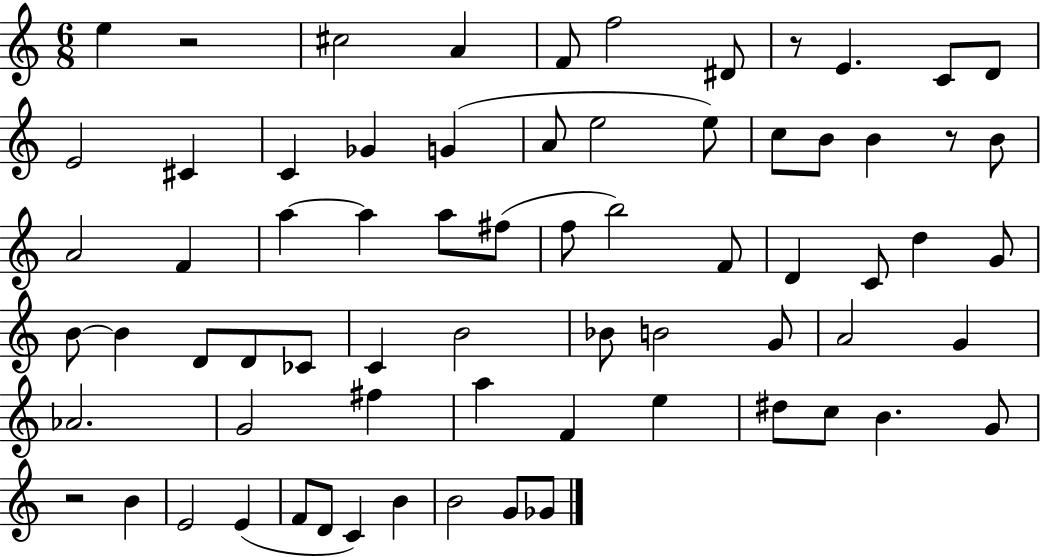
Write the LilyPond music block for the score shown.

{
  \clef treble
  \numericTimeSignature
  \time 6/8
  \key c \major
  e''4 r2 | cis''2 a'4 | f'8 f''2 dis'8 | r8 e'4. c'8 d'8 | \break e'2 cis'4 | c'4 ges'4 g'4( | a'8 e''2 e''8) | c''8 b'8 b'4 r8 b'8 | \break a'2 f'4 | a''4~ a''4 a''8 fis''8( | f''8 b''2) f'8 | d'4 c'8 d''4 g'8 | \break b'8~ b'4 d'8 d'8 ces'8 | c'4 b'2 | bes'8 b'2 g'8 | a'2 g'4 | \break aes'2. | g'2 fis''4 | a''4 f'4 e''4 | dis''8 c''8 b'4. g'8 | \break r2 b'4 | e'2 e'4( | f'8 d'8 c'4) b'4 | b'2 g'8 ges'8 | \break \bar "|."
}